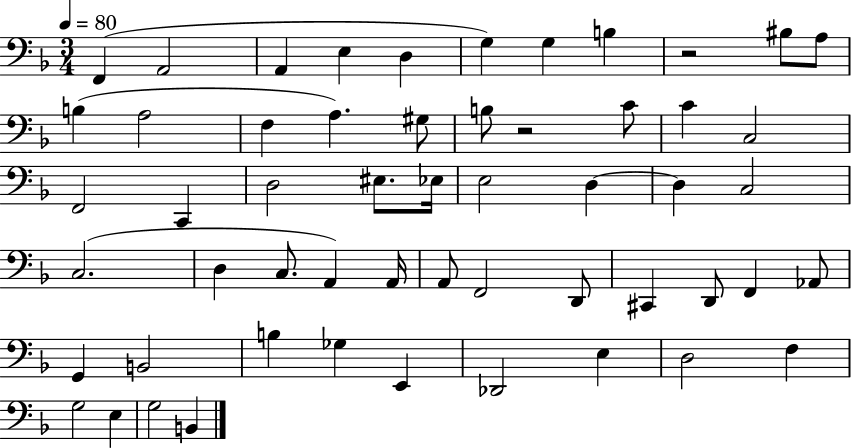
X:1
T:
M:3/4
L:1/8
Q:1/4=80
K:F clef=bass
(F,,2 A,,4 | A,,2 E,2 D,2 | G,2) G,2 =B,2 | z4 ^B, A, |
(=B,2 A,4 | F,2 A,3) ^G, | =B, z4 C | C2 C,4 |
F,,4 C,,2 | D,4 ^E,3/2 _E,/2 | E,4 D,2- | D,2 C,4 |
(C,6 | D,2 C,3/2 A,,2) A,,/2 | A,, F,,4 D,, | ^C,,2 D,, F,,2 _A,, |
G,,2 =B,,4 | =B,2 _G,2 E,,2 | _D,,4 E,2 | D,4 F,2 |
G,4 E,2 | G,4 =B,,2 |]